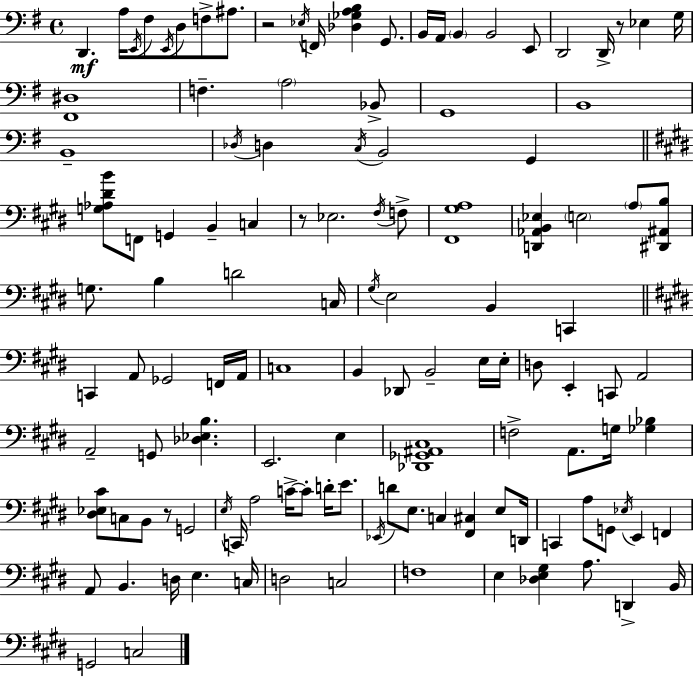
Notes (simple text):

D2/q. A3/s {E2/s} F#3/e {E2/s} D3/e F3/e A#3/e. R/h {Eb3/s} F2/s [Db3,Gb3,A3,B3]/q G2/e. B2/s A2/s B2/q B2/h E2/e D2/h D2/s R/e Eb3/q G3/s [F#2,D#3]/w F3/q. A3/h Bb2/e G2/w B2/w B2/w {Db3/s} D3/q {C3/s} B2/h G2/q [G3,Ab3,D#4,B4]/e F2/e G2/q B2/q C3/q R/e Eb3/h. {F#3/s} F3/e [F#2,G#3,A3]/w [D2,Ab2,B2,Eb3]/q E3/h A3/e [D#2,A#2,B3]/e G3/e. B3/q D4/h C3/s {G#3/s} E3/h B2/q C2/q C2/q A2/e Gb2/h F2/s A2/s C3/w B2/q Db2/e B2/h E3/s E3/s D3/e E2/q C2/e A2/h A2/h G2/e [Db3,Eb3,B3]/q. E2/h. E3/q [Db2,Gb2,A#2,C#3]/w F3/h A2/e. G3/s [Gb3,Bb3]/q [D#3,Eb3,C#4]/e C3/e B2/e R/e G2/h {E3/s} C2/s A3/h C4/s C4/e D4/s E4/e. {Eb2/s} D4/e E3/e. C3/q [F#2,C#3]/q E3/e D2/s C2/q A3/e G2/e {Eb3/s} E2/q F2/q A2/e B2/q. D3/s E3/q. C3/s D3/h C3/h F3/w E3/q [Db3,E3,G#3]/q A3/e. D2/q B2/s G2/h C3/h